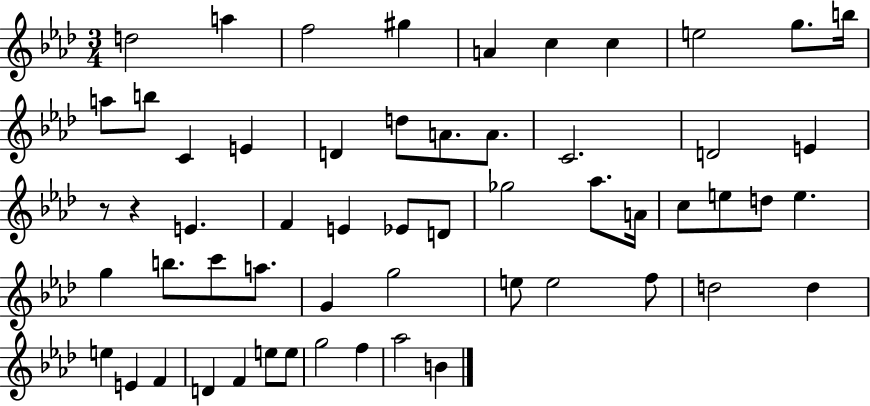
D5/h A5/q F5/h G#5/q A4/q C5/q C5/q E5/h G5/e. B5/s A5/e B5/e C4/q E4/q D4/q D5/e A4/e. A4/e. C4/h. D4/h E4/q R/e R/q E4/q. F4/q E4/q Eb4/e D4/e Gb5/h Ab5/e. A4/s C5/e E5/e D5/e E5/q. G5/q B5/e. C6/e A5/e. G4/q G5/h E5/e E5/h F5/e D5/h D5/q E5/q E4/q F4/q D4/q F4/q E5/e E5/e G5/h F5/q Ab5/h B4/q